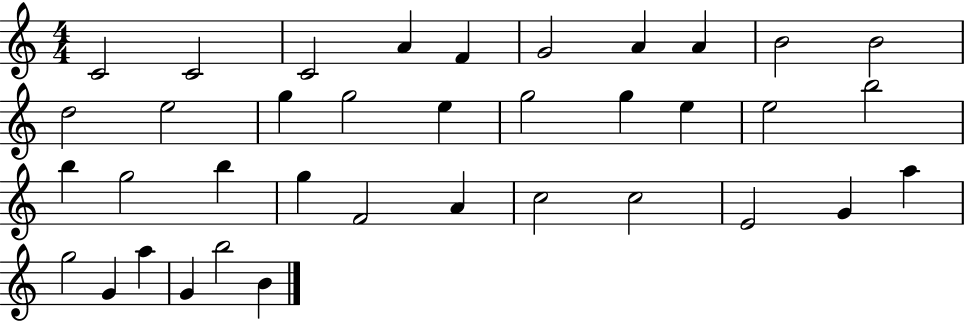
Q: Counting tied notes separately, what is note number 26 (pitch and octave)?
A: A4